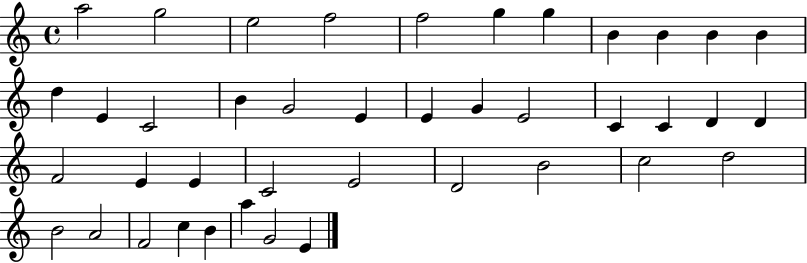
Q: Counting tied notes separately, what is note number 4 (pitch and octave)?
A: F5